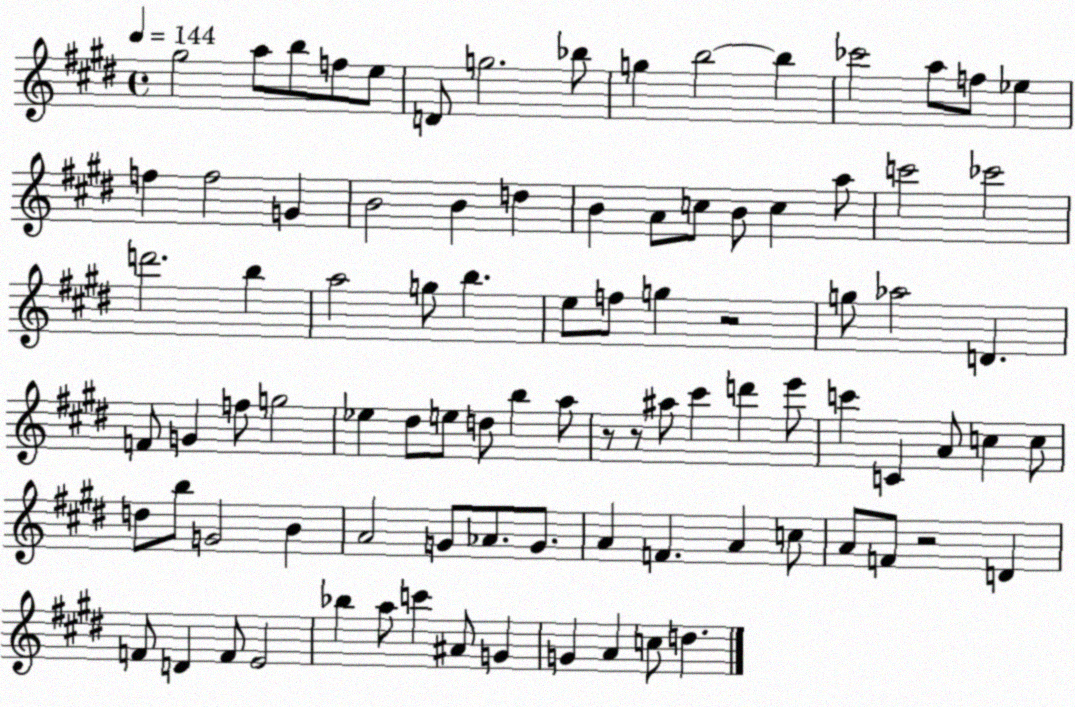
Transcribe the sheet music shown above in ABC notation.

X:1
T:
M:C
L:1/8
Q:1/4=144
K:E
g4 a b =f e | =D =g6 _b | =g2 b4- b2 | _c'4 a =f _e2 |
=f2 =f4 =G2 | B4 B2 =d2 | B2 A =c B =c2 a | =c'4 _c'4 |
=d'6 b2 | a4 =g b3 | e =f =g2 z4 | =g _a4 =D3 |
=F =G2 =f =g4 | _e2 d =e =d b2 a | z z ^a c'2 =d'2 e' | =c'2 =C2 A =c2 =c |
=d b =G4 B2 | A4 =G _A3/2 =G3/2 | A2 =F3 A2 =c | A =F z4 =D2 |
=F =D2 =F E4 | _b2 a =c'2 ^A =G2 | =G2 A2 =c =d3 |]